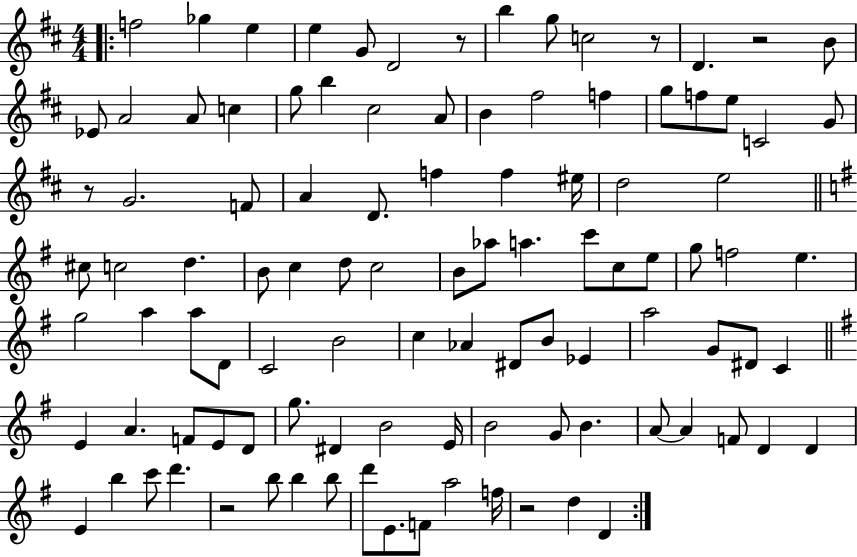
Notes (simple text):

F5/h Gb5/q E5/q E5/q G4/e D4/h R/e B5/q G5/e C5/h R/e D4/q. R/h B4/e Eb4/e A4/h A4/e C5/q G5/e B5/q C#5/h A4/e B4/q F#5/h F5/q G5/e F5/e E5/e C4/h G4/e R/e G4/h. F4/e A4/q D4/e. F5/q F5/q E#5/s D5/h E5/h C#5/e C5/h D5/q. B4/e C5/q D5/e C5/h B4/e Ab5/e A5/q. C6/e C5/e E5/e G5/e F5/h E5/q. G5/h A5/q A5/e D4/e C4/h B4/h C5/q Ab4/q D#4/e B4/e Eb4/q A5/h G4/e D#4/e C4/q E4/q A4/q. F4/e E4/e D4/e G5/e. D#4/q B4/h E4/s B4/h G4/e B4/q. A4/e A4/q F4/e D4/q D4/q E4/q B5/q C6/e D6/q. R/h B5/e B5/q B5/e D6/e E4/e. F4/e A5/h F5/s R/h D5/q D4/q